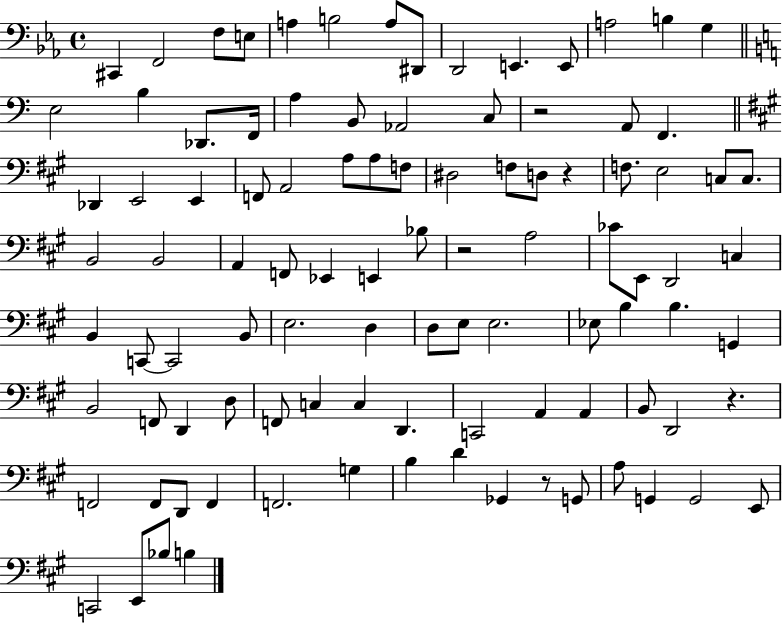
{
  \clef bass
  \time 4/4
  \defaultTimeSignature
  \key ees \major
  cis,4 f,2 f8 e8 | a4 b2 a8 dis,8 | d,2 e,4. e,8 | a2 b4 g4 | \break \bar "||" \break \key a \minor e2 b4 des,8. f,16 | a4 b,8 aes,2 c8 | r2 a,8 f,4. | \bar "||" \break \key a \major des,4 e,2 e,4 | f,8 a,2 a8 a8 f8 | dis2 f8 d8 r4 | f8. e2 c8 c8. | \break b,2 b,2 | a,4 f,8 ees,4 e,4 bes8 | r2 a2 | ces'8 e,8 d,2 c4 | \break b,4 c,8~ c,2 b,8 | e2. d4 | d8 e8 e2. | ees8 b4 b4. g,4 | \break b,2 f,8 d,4 d8 | f,8 c4 c4 d,4. | c,2 a,4 a,4 | b,8 d,2 r4. | \break f,2 f,8 d,8 f,4 | f,2. g4 | b4 d'4 ges,4 r8 g,8 | a8 g,4 g,2 e,8 | \break c,2 e,8 bes8 b4 | \bar "|."
}